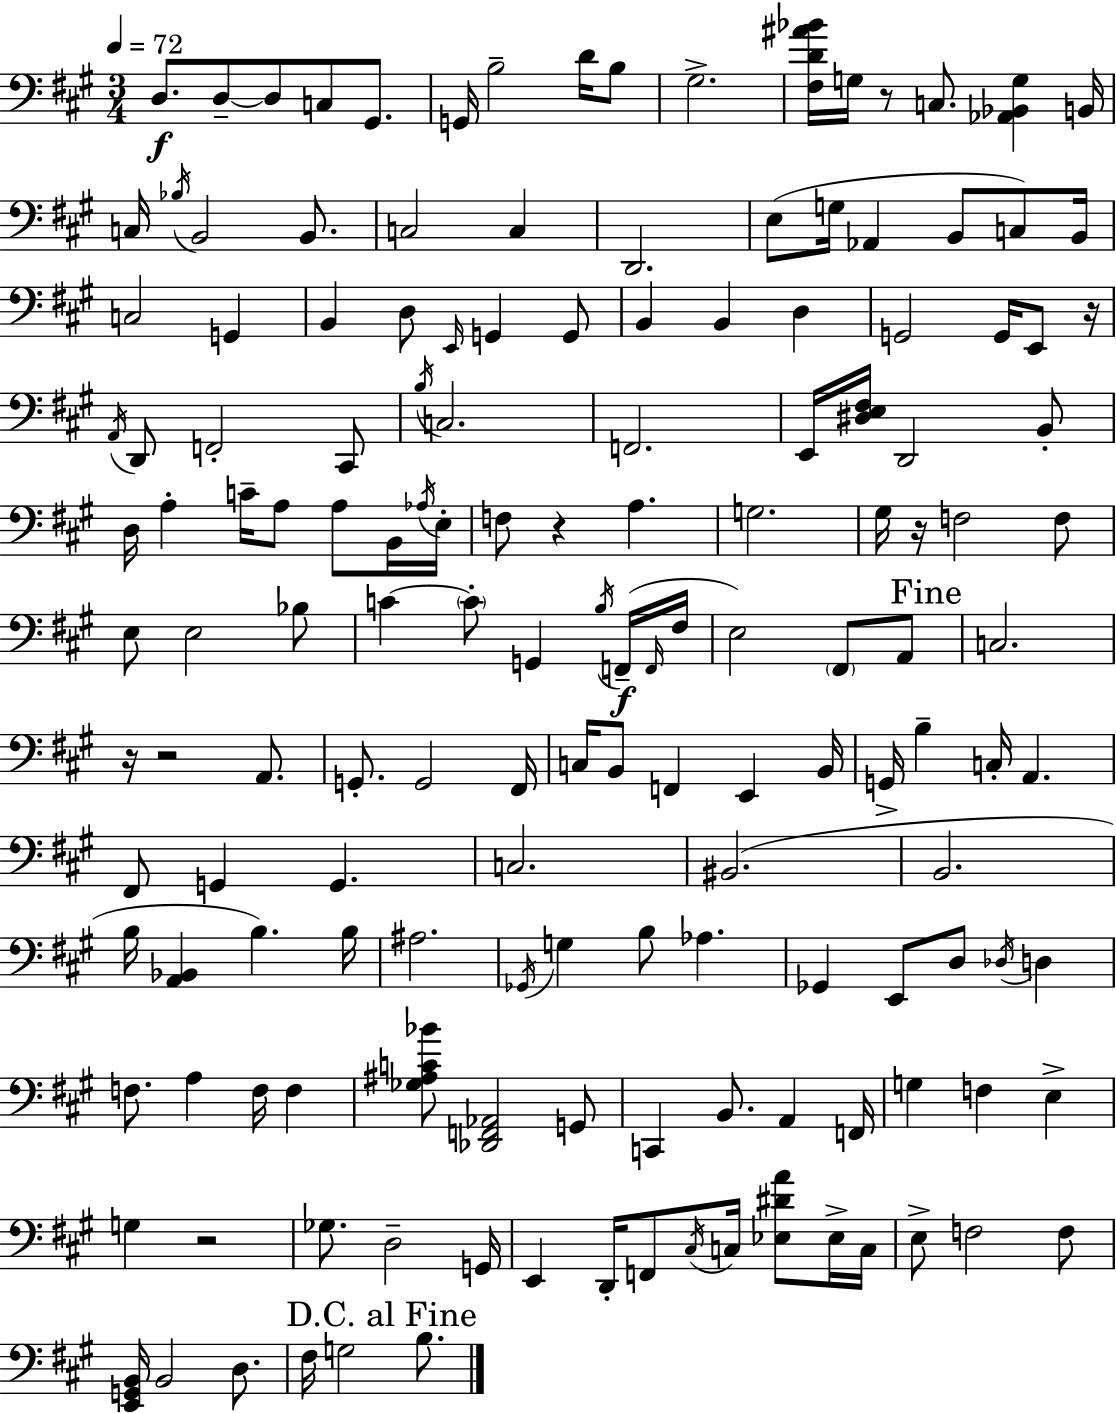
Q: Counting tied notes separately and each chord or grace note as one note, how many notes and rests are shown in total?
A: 155